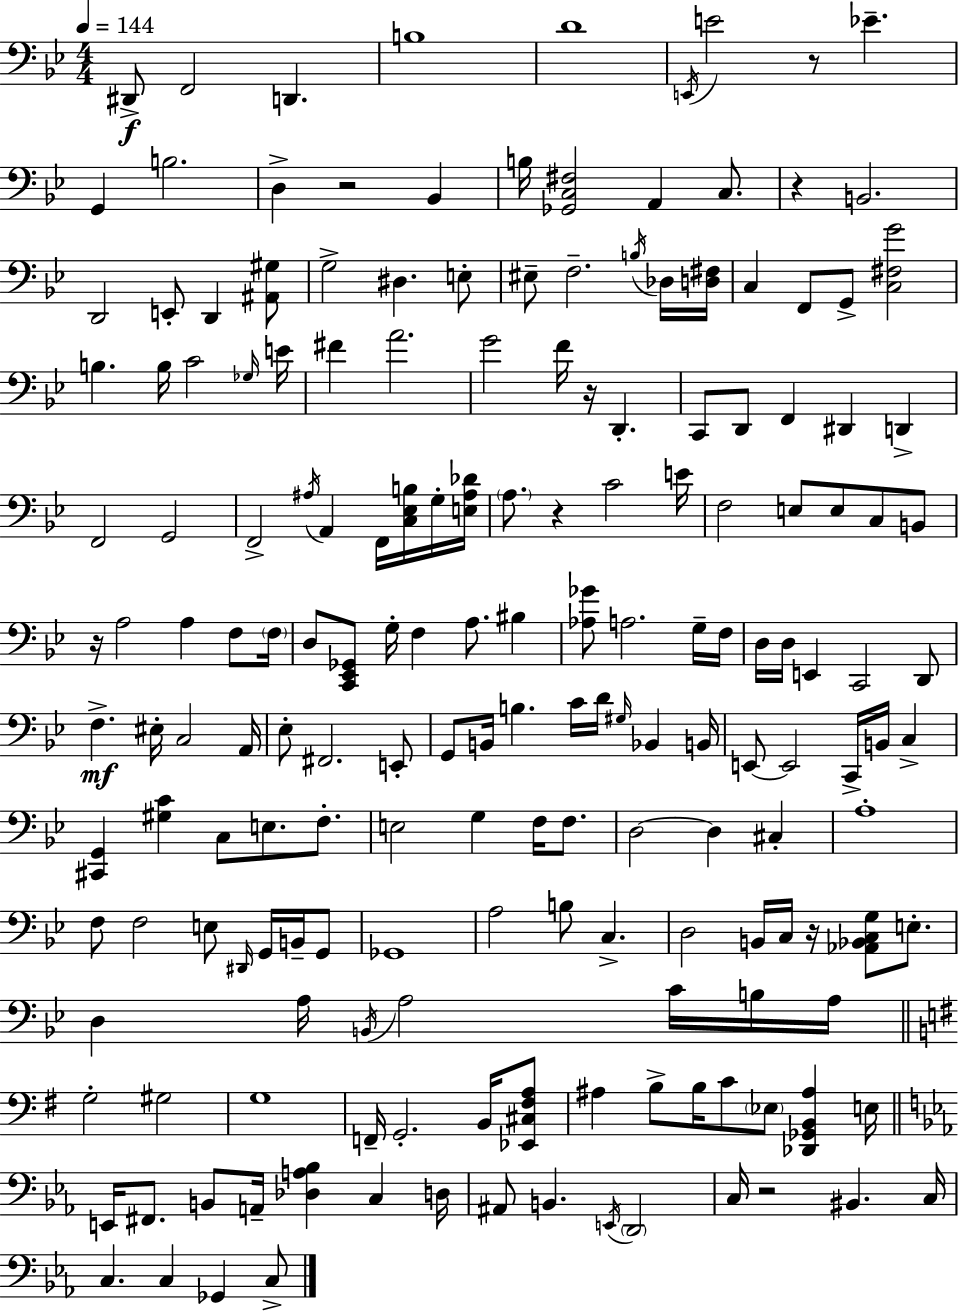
X:1
T:
M:4/4
L:1/8
Q:1/4=144
K:Bb clef=bass
!f!!accent!^D,, F,,4 =D,,3 | =B,8 | D8 | {/=E,,/2} =E4 z !tenuto!_E3 |
G,,2 =B,6 | !accent!D,2 z4 B,,2 | =B,/2 [_G,,C,^F,]4 A,,2 C,3/2 | z2 =B,,6 |
D,,4 .=E,, D,,2 [^A,,^G,] | !accent!G,4 ^D,3 .=E, | !tenuto!^E, !tenuto!F,6 {/=B,/2} _D,/2 [=D,^F,]/2 | C,2 F,, !accent!G,, [C,^F,G]4 |
=B,3 =B,/2 C4 {_G,/2} =E/2 | ^F2 A6 | G4 F/2 z/2 .D,,3 | C,, D,, F,,2 ^D,,2 !accent!=D,,2 |
F,,4 G,,4 | !accent!F,,4 {/^A,/2} =A,,2 F,,/2 [C,E,=B,]/2 .G,/2 [=E,^A,_D]/2 | A,3/2 z2 C4 =E/2 | F,4 =E, =E, C, =B,, |
z/2 A,4 A,2 F, F,/2 | D, [C,,E,,_G,,] .=G,/2 F,2 A,3/2 ^B,2 | [_A,_G] =A,6 !tenuto!=G,/2 F,/2 | D,/2 D,/2 =E,,2 C,,4 D,, |
!mf!!accent!F,3 .^E,/2 C,4 A,,/2 | .E, ^F,,6 .=E,, | G,, =B,,/2 =B,3 C/2 D/2 {^G,/2} _B,,2 =B,,/2 | =E,,- =E,,4 !accent!C,,/2 =B,,/2 !accent!C,2 |
[^C,,G,,]2 [^G,=C]2 =C, =E,3/2 .F,3/2 | =E,4 G,2 F,/2 F,3/2 | D,4- D,2 .^C,2 | .A,8 |
F, F,4 =E, {^D,,/2} G,,/2 !tenuto!=B,,/2 G,, | _G,,8 | A,4 =B, !accent!C,3 | D,4 =B,,/2 C,/2 z/2 [_A,,_B,,C,G,] .=E,3/2 |
D,2 A,/2 {/=B,,/2} A,4 C/2 =B,/2 A,/2 ||
K:Em clef=bass
.G,4 ^G,4 | G,8 | !tenuto!=F,,/2 .G,,6 B,,/2 [_E,,^C,^F,A,] | ^A,2 !accent!B, B,/2 C _E, [_D,,_G,,B,,^A,]2 =E,/2 ||
K:Cm clef=bass
=E,,/2 ^F,,3/2 =B,, !tenuto!=A,,/2 [_D,=A,_B,]2 C,2 =D,/2 | ^A,, =B,,3 {/=E,,/2} D,,4 | C,/2 z4 ^B,,3 C,/2 | C,3 C,2 _G,,2 !accent!C, |]